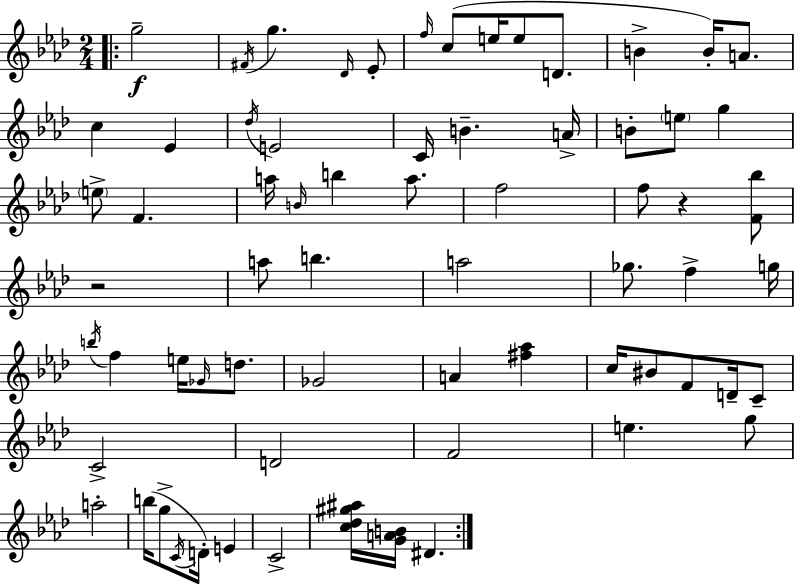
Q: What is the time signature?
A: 2/4